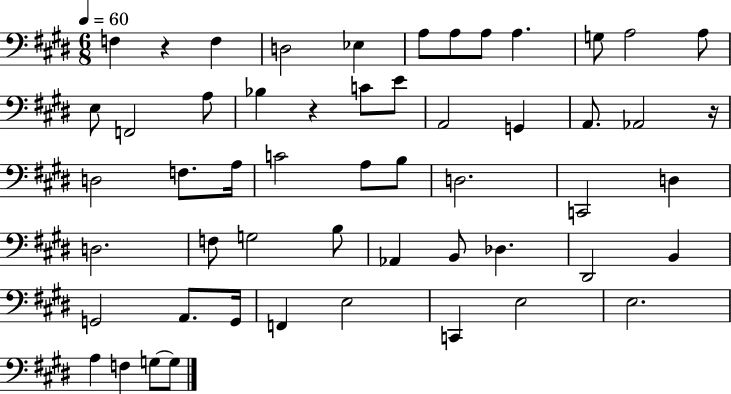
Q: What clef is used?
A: bass